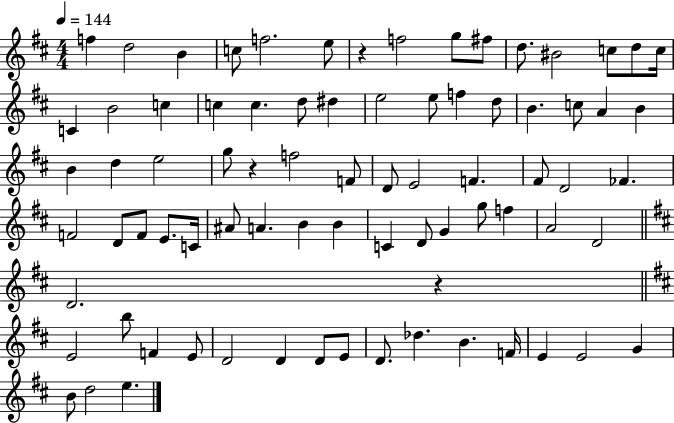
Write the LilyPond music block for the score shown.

{
  \clef treble
  \numericTimeSignature
  \time 4/4
  \key d \major
  \tempo 4 = 144
  f''4 d''2 b'4 | c''8 f''2. e''8 | r4 f''2 g''8 fis''8 | d''8. bis'2 c''8 d''8 c''16 | \break c'4 b'2 c''4 | c''4 c''4. d''8 dis''4 | e''2 e''8 f''4 d''8 | b'4. c''8 a'4 b'4 | \break b'4 d''4 e''2 | g''8 r4 f''2 f'8 | d'8 e'2 f'4. | fis'8 d'2 fes'4. | \break f'2 d'8 f'8 e'8. c'16 | ais'8 a'4. b'4 b'4 | c'4 d'8 g'4 g''8 f''4 | a'2 d'2 | \break \bar "||" \break \key d \major d'2. r4 | \bar "||" \break \key d \major e'2 b''8 f'4 e'8 | d'2 d'4 d'8 e'8 | d'8. des''4. b'4. f'16 | e'4 e'2 g'4 | \break b'8 d''2 e''4. | \bar "|."
}